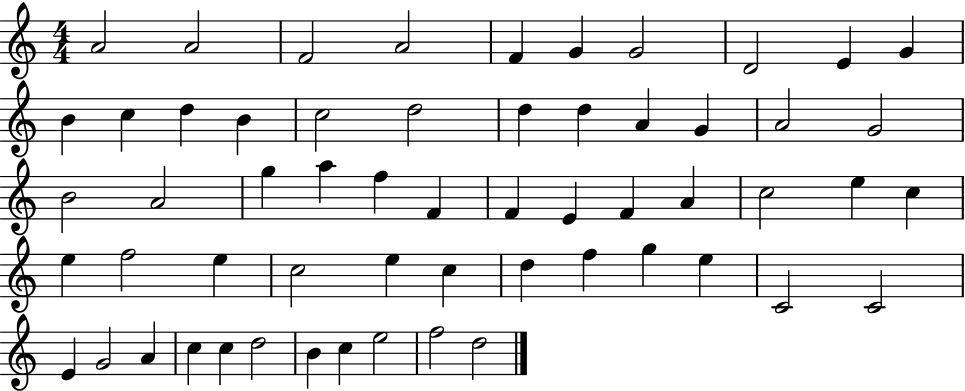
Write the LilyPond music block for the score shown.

{
  \clef treble
  \numericTimeSignature
  \time 4/4
  \key c \major
  a'2 a'2 | f'2 a'2 | f'4 g'4 g'2 | d'2 e'4 g'4 | \break b'4 c''4 d''4 b'4 | c''2 d''2 | d''4 d''4 a'4 g'4 | a'2 g'2 | \break b'2 a'2 | g''4 a''4 f''4 f'4 | f'4 e'4 f'4 a'4 | c''2 e''4 c''4 | \break e''4 f''2 e''4 | c''2 e''4 c''4 | d''4 f''4 g''4 e''4 | c'2 c'2 | \break e'4 g'2 a'4 | c''4 c''4 d''2 | b'4 c''4 e''2 | f''2 d''2 | \break \bar "|."
}